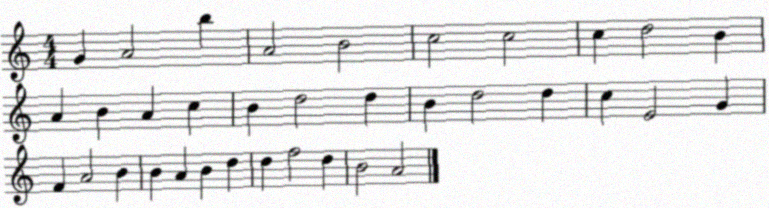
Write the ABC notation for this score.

X:1
T:
M:4/4
L:1/8
K:C
G2 A4 b2 | A4 B4 | c4 c4 | c2 d4 B2 |
A2 B2 A2 c2 | B2 d4 d2 | B2 d4 d2 | c2 E4 G2 |
F2 A4 B2 | B2 A2 B2 d2 | d2 f4 d2 | B4 A4 |]